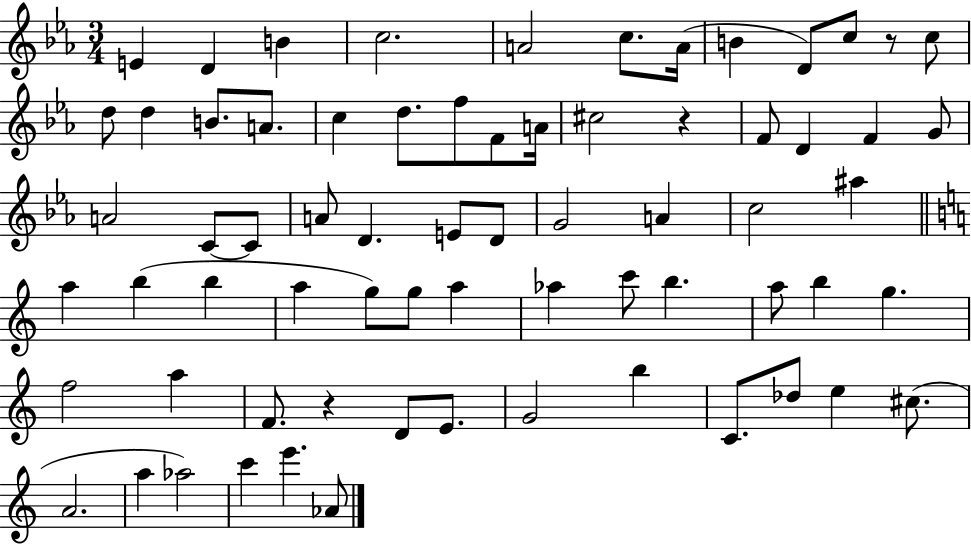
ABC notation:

X:1
T:
M:3/4
L:1/8
K:Eb
=E2 D2 =B2 | c6 | =A4 c3/2 (=A/2 | =B2 D) c z c |
d d2 =B3/2 =A3/2 | c2 d3/2 f F =A/2 | ^c4 z2 | F D2 F2 G |
=A4 C- C | =A D3 =E D | G4 =A2 | c4 ^a2 ||
K:Am
a2 (b2 b2 | a2 g) g a2 | _a2 c' b3 | a b2 g3 |
f4 a2 | F3/2 z2 D E3/2 | G4 b2 | C3/2 _d e2 (^c3/2 |
A6 | a2 _a4) | c'2 e'3 _A |]